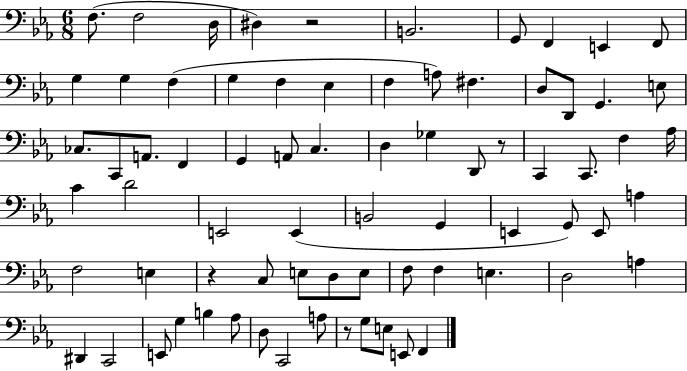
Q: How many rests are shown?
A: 4